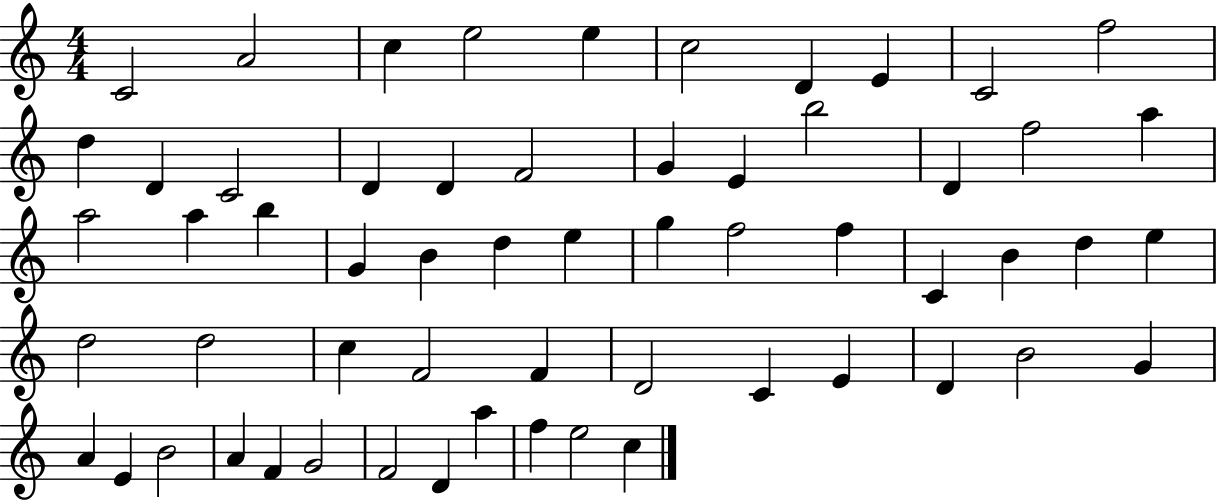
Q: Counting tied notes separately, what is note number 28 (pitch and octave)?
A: D5